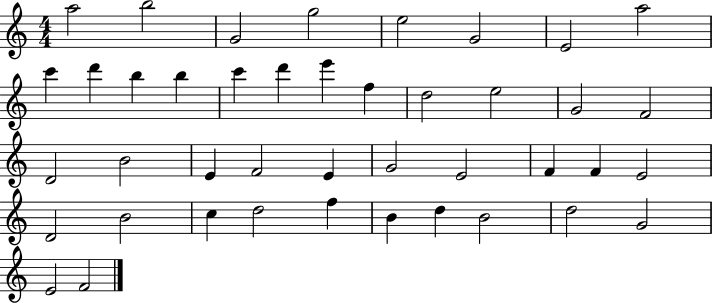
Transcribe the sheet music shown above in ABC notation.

X:1
T:
M:4/4
L:1/8
K:C
a4 b4 | G4 g4 | e4 G4 | E4 a4 |
c'2 d'2 b2 b2 | c'2 d'2 e'2 f2 | d4 e4 | G4 F4 |
D4 B4 | E2 F4 E2 | G4 E4 | F2 F2 E4 |
D4 B4 | c2 d4 f2 | B2 d2 B4 | d4 G4 |
E4 F4 |]